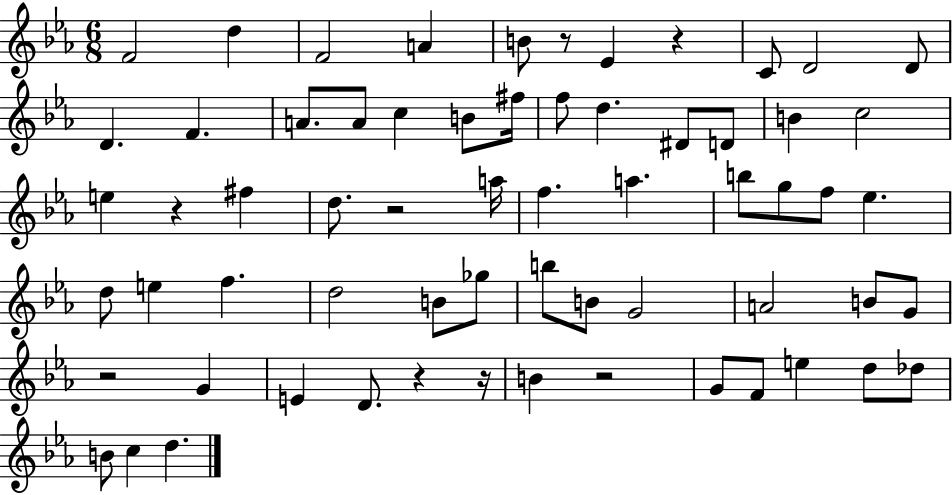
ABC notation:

X:1
T:
M:6/8
L:1/8
K:Eb
F4 d2 | F4 =A2 | =B z E2 z2 | C D4 D |
D3 F3 | =A3/2 =A c2 =B ^f/2 | f d3 ^D =D | =B2 c4 |
=e2 z2 ^f2 | d3/2 z4 =a/2 | f3 =a3 | =b g f e3 |
d =e2 f3 | d4 =B _g | =b =B G4 | =A4 =B G |
z4 G2 | =E2 D3/2 z2 z/2 | =B2 z4 | G F =e2 d _d |
=B c2 d3 |]